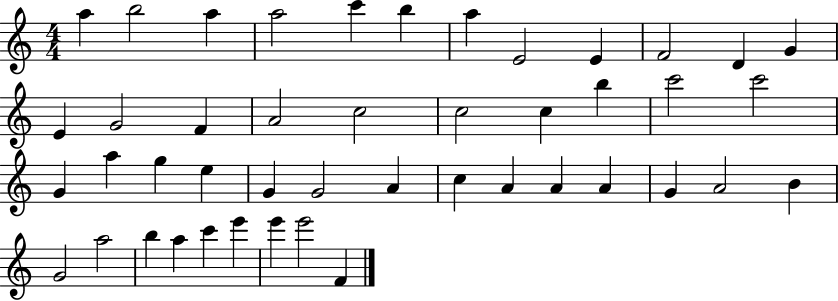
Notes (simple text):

A5/q B5/h A5/q A5/h C6/q B5/q A5/q E4/h E4/q F4/h D4/q G4/q E4/q G4/h F4/q A4/h C5/h C5/h C5/q B5/q C6/h C6/h G4/q A5/q G5/q E5/q G4/q G4/h A4/q C5/q A4/q A4/q A4/q G4/q A4/h B4/q G4/h A5/h B5/q A5/q C6/q E6/q E6/q E6/h F4/q